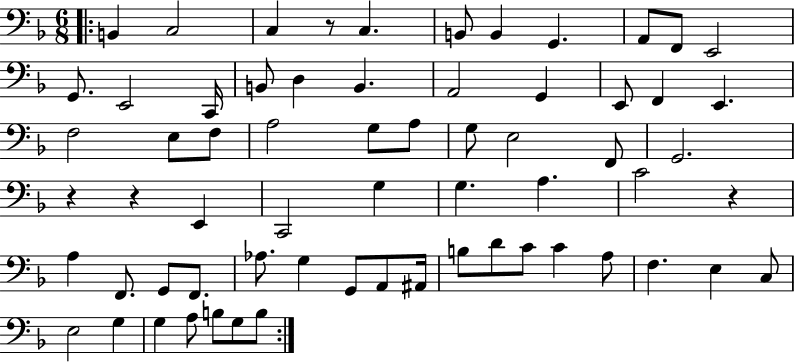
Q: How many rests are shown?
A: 4